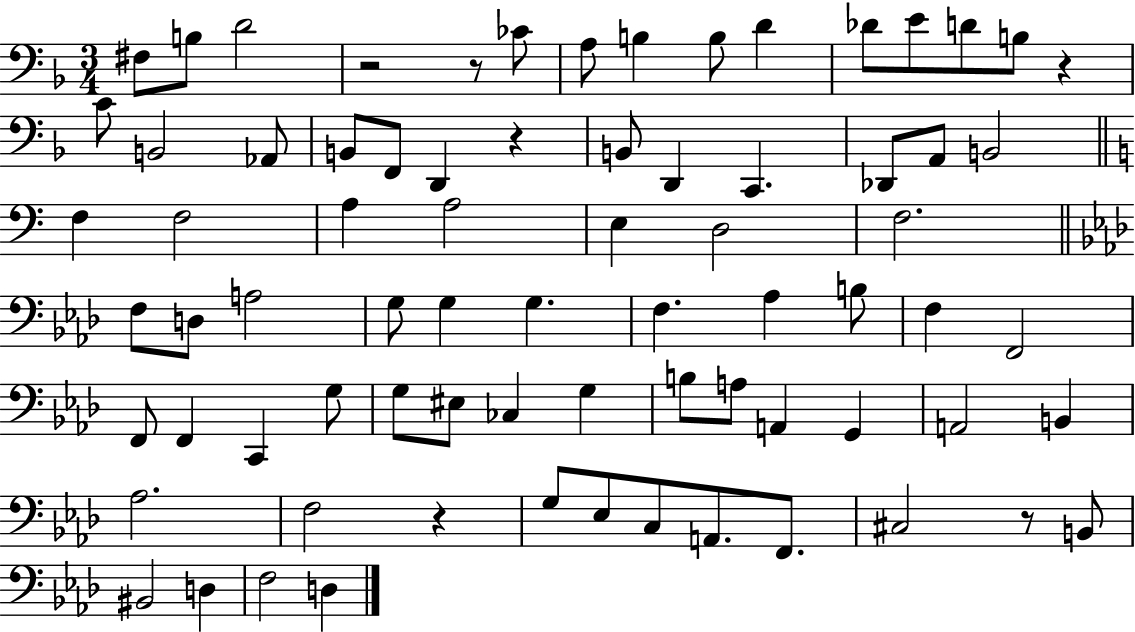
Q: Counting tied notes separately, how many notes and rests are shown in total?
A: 75